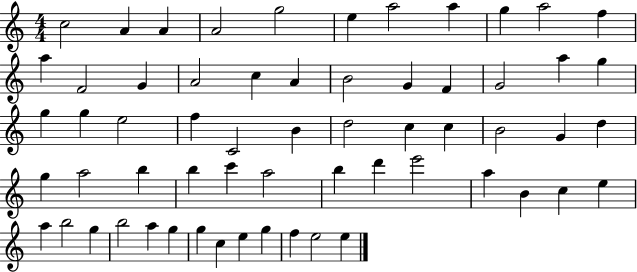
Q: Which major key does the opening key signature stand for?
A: C major